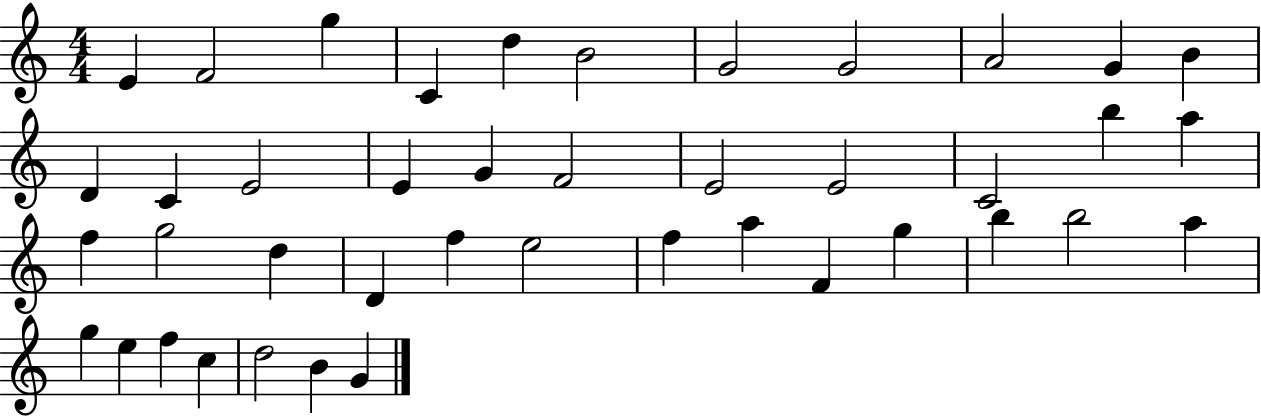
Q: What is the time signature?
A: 4/4